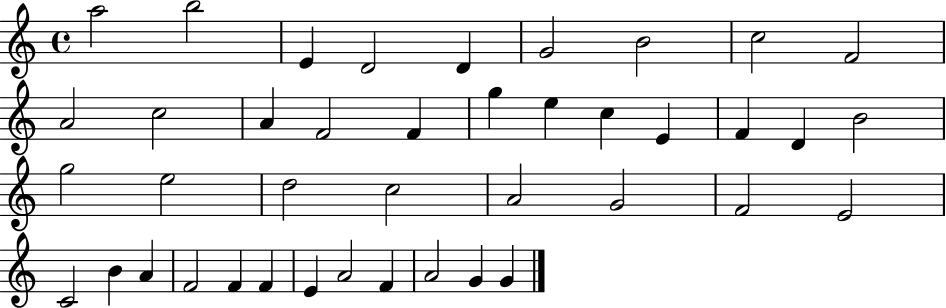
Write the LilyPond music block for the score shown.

{
  \clef treble
  \time 4/4
  \defaultTimeSignature
  \key c \major
  a''2 b''2 | e'4 d'2 d'4 | g'2 b'2 | c''2 f'2 | \break a'2 c''2 | a'4 f'2 f'4 | g''4 e''4 c''4 e'4 | f'4 d'4 b'2 | \break g''2 e''2 | d''2 c''2 | a'2 g'2 | f'2 e'2 | \break c'2 b'4 a'4 | f'2 f'4 f'4 | e'4 a'2 f'4 | a'2 g'4 g'4 | \break \bar "|."
}